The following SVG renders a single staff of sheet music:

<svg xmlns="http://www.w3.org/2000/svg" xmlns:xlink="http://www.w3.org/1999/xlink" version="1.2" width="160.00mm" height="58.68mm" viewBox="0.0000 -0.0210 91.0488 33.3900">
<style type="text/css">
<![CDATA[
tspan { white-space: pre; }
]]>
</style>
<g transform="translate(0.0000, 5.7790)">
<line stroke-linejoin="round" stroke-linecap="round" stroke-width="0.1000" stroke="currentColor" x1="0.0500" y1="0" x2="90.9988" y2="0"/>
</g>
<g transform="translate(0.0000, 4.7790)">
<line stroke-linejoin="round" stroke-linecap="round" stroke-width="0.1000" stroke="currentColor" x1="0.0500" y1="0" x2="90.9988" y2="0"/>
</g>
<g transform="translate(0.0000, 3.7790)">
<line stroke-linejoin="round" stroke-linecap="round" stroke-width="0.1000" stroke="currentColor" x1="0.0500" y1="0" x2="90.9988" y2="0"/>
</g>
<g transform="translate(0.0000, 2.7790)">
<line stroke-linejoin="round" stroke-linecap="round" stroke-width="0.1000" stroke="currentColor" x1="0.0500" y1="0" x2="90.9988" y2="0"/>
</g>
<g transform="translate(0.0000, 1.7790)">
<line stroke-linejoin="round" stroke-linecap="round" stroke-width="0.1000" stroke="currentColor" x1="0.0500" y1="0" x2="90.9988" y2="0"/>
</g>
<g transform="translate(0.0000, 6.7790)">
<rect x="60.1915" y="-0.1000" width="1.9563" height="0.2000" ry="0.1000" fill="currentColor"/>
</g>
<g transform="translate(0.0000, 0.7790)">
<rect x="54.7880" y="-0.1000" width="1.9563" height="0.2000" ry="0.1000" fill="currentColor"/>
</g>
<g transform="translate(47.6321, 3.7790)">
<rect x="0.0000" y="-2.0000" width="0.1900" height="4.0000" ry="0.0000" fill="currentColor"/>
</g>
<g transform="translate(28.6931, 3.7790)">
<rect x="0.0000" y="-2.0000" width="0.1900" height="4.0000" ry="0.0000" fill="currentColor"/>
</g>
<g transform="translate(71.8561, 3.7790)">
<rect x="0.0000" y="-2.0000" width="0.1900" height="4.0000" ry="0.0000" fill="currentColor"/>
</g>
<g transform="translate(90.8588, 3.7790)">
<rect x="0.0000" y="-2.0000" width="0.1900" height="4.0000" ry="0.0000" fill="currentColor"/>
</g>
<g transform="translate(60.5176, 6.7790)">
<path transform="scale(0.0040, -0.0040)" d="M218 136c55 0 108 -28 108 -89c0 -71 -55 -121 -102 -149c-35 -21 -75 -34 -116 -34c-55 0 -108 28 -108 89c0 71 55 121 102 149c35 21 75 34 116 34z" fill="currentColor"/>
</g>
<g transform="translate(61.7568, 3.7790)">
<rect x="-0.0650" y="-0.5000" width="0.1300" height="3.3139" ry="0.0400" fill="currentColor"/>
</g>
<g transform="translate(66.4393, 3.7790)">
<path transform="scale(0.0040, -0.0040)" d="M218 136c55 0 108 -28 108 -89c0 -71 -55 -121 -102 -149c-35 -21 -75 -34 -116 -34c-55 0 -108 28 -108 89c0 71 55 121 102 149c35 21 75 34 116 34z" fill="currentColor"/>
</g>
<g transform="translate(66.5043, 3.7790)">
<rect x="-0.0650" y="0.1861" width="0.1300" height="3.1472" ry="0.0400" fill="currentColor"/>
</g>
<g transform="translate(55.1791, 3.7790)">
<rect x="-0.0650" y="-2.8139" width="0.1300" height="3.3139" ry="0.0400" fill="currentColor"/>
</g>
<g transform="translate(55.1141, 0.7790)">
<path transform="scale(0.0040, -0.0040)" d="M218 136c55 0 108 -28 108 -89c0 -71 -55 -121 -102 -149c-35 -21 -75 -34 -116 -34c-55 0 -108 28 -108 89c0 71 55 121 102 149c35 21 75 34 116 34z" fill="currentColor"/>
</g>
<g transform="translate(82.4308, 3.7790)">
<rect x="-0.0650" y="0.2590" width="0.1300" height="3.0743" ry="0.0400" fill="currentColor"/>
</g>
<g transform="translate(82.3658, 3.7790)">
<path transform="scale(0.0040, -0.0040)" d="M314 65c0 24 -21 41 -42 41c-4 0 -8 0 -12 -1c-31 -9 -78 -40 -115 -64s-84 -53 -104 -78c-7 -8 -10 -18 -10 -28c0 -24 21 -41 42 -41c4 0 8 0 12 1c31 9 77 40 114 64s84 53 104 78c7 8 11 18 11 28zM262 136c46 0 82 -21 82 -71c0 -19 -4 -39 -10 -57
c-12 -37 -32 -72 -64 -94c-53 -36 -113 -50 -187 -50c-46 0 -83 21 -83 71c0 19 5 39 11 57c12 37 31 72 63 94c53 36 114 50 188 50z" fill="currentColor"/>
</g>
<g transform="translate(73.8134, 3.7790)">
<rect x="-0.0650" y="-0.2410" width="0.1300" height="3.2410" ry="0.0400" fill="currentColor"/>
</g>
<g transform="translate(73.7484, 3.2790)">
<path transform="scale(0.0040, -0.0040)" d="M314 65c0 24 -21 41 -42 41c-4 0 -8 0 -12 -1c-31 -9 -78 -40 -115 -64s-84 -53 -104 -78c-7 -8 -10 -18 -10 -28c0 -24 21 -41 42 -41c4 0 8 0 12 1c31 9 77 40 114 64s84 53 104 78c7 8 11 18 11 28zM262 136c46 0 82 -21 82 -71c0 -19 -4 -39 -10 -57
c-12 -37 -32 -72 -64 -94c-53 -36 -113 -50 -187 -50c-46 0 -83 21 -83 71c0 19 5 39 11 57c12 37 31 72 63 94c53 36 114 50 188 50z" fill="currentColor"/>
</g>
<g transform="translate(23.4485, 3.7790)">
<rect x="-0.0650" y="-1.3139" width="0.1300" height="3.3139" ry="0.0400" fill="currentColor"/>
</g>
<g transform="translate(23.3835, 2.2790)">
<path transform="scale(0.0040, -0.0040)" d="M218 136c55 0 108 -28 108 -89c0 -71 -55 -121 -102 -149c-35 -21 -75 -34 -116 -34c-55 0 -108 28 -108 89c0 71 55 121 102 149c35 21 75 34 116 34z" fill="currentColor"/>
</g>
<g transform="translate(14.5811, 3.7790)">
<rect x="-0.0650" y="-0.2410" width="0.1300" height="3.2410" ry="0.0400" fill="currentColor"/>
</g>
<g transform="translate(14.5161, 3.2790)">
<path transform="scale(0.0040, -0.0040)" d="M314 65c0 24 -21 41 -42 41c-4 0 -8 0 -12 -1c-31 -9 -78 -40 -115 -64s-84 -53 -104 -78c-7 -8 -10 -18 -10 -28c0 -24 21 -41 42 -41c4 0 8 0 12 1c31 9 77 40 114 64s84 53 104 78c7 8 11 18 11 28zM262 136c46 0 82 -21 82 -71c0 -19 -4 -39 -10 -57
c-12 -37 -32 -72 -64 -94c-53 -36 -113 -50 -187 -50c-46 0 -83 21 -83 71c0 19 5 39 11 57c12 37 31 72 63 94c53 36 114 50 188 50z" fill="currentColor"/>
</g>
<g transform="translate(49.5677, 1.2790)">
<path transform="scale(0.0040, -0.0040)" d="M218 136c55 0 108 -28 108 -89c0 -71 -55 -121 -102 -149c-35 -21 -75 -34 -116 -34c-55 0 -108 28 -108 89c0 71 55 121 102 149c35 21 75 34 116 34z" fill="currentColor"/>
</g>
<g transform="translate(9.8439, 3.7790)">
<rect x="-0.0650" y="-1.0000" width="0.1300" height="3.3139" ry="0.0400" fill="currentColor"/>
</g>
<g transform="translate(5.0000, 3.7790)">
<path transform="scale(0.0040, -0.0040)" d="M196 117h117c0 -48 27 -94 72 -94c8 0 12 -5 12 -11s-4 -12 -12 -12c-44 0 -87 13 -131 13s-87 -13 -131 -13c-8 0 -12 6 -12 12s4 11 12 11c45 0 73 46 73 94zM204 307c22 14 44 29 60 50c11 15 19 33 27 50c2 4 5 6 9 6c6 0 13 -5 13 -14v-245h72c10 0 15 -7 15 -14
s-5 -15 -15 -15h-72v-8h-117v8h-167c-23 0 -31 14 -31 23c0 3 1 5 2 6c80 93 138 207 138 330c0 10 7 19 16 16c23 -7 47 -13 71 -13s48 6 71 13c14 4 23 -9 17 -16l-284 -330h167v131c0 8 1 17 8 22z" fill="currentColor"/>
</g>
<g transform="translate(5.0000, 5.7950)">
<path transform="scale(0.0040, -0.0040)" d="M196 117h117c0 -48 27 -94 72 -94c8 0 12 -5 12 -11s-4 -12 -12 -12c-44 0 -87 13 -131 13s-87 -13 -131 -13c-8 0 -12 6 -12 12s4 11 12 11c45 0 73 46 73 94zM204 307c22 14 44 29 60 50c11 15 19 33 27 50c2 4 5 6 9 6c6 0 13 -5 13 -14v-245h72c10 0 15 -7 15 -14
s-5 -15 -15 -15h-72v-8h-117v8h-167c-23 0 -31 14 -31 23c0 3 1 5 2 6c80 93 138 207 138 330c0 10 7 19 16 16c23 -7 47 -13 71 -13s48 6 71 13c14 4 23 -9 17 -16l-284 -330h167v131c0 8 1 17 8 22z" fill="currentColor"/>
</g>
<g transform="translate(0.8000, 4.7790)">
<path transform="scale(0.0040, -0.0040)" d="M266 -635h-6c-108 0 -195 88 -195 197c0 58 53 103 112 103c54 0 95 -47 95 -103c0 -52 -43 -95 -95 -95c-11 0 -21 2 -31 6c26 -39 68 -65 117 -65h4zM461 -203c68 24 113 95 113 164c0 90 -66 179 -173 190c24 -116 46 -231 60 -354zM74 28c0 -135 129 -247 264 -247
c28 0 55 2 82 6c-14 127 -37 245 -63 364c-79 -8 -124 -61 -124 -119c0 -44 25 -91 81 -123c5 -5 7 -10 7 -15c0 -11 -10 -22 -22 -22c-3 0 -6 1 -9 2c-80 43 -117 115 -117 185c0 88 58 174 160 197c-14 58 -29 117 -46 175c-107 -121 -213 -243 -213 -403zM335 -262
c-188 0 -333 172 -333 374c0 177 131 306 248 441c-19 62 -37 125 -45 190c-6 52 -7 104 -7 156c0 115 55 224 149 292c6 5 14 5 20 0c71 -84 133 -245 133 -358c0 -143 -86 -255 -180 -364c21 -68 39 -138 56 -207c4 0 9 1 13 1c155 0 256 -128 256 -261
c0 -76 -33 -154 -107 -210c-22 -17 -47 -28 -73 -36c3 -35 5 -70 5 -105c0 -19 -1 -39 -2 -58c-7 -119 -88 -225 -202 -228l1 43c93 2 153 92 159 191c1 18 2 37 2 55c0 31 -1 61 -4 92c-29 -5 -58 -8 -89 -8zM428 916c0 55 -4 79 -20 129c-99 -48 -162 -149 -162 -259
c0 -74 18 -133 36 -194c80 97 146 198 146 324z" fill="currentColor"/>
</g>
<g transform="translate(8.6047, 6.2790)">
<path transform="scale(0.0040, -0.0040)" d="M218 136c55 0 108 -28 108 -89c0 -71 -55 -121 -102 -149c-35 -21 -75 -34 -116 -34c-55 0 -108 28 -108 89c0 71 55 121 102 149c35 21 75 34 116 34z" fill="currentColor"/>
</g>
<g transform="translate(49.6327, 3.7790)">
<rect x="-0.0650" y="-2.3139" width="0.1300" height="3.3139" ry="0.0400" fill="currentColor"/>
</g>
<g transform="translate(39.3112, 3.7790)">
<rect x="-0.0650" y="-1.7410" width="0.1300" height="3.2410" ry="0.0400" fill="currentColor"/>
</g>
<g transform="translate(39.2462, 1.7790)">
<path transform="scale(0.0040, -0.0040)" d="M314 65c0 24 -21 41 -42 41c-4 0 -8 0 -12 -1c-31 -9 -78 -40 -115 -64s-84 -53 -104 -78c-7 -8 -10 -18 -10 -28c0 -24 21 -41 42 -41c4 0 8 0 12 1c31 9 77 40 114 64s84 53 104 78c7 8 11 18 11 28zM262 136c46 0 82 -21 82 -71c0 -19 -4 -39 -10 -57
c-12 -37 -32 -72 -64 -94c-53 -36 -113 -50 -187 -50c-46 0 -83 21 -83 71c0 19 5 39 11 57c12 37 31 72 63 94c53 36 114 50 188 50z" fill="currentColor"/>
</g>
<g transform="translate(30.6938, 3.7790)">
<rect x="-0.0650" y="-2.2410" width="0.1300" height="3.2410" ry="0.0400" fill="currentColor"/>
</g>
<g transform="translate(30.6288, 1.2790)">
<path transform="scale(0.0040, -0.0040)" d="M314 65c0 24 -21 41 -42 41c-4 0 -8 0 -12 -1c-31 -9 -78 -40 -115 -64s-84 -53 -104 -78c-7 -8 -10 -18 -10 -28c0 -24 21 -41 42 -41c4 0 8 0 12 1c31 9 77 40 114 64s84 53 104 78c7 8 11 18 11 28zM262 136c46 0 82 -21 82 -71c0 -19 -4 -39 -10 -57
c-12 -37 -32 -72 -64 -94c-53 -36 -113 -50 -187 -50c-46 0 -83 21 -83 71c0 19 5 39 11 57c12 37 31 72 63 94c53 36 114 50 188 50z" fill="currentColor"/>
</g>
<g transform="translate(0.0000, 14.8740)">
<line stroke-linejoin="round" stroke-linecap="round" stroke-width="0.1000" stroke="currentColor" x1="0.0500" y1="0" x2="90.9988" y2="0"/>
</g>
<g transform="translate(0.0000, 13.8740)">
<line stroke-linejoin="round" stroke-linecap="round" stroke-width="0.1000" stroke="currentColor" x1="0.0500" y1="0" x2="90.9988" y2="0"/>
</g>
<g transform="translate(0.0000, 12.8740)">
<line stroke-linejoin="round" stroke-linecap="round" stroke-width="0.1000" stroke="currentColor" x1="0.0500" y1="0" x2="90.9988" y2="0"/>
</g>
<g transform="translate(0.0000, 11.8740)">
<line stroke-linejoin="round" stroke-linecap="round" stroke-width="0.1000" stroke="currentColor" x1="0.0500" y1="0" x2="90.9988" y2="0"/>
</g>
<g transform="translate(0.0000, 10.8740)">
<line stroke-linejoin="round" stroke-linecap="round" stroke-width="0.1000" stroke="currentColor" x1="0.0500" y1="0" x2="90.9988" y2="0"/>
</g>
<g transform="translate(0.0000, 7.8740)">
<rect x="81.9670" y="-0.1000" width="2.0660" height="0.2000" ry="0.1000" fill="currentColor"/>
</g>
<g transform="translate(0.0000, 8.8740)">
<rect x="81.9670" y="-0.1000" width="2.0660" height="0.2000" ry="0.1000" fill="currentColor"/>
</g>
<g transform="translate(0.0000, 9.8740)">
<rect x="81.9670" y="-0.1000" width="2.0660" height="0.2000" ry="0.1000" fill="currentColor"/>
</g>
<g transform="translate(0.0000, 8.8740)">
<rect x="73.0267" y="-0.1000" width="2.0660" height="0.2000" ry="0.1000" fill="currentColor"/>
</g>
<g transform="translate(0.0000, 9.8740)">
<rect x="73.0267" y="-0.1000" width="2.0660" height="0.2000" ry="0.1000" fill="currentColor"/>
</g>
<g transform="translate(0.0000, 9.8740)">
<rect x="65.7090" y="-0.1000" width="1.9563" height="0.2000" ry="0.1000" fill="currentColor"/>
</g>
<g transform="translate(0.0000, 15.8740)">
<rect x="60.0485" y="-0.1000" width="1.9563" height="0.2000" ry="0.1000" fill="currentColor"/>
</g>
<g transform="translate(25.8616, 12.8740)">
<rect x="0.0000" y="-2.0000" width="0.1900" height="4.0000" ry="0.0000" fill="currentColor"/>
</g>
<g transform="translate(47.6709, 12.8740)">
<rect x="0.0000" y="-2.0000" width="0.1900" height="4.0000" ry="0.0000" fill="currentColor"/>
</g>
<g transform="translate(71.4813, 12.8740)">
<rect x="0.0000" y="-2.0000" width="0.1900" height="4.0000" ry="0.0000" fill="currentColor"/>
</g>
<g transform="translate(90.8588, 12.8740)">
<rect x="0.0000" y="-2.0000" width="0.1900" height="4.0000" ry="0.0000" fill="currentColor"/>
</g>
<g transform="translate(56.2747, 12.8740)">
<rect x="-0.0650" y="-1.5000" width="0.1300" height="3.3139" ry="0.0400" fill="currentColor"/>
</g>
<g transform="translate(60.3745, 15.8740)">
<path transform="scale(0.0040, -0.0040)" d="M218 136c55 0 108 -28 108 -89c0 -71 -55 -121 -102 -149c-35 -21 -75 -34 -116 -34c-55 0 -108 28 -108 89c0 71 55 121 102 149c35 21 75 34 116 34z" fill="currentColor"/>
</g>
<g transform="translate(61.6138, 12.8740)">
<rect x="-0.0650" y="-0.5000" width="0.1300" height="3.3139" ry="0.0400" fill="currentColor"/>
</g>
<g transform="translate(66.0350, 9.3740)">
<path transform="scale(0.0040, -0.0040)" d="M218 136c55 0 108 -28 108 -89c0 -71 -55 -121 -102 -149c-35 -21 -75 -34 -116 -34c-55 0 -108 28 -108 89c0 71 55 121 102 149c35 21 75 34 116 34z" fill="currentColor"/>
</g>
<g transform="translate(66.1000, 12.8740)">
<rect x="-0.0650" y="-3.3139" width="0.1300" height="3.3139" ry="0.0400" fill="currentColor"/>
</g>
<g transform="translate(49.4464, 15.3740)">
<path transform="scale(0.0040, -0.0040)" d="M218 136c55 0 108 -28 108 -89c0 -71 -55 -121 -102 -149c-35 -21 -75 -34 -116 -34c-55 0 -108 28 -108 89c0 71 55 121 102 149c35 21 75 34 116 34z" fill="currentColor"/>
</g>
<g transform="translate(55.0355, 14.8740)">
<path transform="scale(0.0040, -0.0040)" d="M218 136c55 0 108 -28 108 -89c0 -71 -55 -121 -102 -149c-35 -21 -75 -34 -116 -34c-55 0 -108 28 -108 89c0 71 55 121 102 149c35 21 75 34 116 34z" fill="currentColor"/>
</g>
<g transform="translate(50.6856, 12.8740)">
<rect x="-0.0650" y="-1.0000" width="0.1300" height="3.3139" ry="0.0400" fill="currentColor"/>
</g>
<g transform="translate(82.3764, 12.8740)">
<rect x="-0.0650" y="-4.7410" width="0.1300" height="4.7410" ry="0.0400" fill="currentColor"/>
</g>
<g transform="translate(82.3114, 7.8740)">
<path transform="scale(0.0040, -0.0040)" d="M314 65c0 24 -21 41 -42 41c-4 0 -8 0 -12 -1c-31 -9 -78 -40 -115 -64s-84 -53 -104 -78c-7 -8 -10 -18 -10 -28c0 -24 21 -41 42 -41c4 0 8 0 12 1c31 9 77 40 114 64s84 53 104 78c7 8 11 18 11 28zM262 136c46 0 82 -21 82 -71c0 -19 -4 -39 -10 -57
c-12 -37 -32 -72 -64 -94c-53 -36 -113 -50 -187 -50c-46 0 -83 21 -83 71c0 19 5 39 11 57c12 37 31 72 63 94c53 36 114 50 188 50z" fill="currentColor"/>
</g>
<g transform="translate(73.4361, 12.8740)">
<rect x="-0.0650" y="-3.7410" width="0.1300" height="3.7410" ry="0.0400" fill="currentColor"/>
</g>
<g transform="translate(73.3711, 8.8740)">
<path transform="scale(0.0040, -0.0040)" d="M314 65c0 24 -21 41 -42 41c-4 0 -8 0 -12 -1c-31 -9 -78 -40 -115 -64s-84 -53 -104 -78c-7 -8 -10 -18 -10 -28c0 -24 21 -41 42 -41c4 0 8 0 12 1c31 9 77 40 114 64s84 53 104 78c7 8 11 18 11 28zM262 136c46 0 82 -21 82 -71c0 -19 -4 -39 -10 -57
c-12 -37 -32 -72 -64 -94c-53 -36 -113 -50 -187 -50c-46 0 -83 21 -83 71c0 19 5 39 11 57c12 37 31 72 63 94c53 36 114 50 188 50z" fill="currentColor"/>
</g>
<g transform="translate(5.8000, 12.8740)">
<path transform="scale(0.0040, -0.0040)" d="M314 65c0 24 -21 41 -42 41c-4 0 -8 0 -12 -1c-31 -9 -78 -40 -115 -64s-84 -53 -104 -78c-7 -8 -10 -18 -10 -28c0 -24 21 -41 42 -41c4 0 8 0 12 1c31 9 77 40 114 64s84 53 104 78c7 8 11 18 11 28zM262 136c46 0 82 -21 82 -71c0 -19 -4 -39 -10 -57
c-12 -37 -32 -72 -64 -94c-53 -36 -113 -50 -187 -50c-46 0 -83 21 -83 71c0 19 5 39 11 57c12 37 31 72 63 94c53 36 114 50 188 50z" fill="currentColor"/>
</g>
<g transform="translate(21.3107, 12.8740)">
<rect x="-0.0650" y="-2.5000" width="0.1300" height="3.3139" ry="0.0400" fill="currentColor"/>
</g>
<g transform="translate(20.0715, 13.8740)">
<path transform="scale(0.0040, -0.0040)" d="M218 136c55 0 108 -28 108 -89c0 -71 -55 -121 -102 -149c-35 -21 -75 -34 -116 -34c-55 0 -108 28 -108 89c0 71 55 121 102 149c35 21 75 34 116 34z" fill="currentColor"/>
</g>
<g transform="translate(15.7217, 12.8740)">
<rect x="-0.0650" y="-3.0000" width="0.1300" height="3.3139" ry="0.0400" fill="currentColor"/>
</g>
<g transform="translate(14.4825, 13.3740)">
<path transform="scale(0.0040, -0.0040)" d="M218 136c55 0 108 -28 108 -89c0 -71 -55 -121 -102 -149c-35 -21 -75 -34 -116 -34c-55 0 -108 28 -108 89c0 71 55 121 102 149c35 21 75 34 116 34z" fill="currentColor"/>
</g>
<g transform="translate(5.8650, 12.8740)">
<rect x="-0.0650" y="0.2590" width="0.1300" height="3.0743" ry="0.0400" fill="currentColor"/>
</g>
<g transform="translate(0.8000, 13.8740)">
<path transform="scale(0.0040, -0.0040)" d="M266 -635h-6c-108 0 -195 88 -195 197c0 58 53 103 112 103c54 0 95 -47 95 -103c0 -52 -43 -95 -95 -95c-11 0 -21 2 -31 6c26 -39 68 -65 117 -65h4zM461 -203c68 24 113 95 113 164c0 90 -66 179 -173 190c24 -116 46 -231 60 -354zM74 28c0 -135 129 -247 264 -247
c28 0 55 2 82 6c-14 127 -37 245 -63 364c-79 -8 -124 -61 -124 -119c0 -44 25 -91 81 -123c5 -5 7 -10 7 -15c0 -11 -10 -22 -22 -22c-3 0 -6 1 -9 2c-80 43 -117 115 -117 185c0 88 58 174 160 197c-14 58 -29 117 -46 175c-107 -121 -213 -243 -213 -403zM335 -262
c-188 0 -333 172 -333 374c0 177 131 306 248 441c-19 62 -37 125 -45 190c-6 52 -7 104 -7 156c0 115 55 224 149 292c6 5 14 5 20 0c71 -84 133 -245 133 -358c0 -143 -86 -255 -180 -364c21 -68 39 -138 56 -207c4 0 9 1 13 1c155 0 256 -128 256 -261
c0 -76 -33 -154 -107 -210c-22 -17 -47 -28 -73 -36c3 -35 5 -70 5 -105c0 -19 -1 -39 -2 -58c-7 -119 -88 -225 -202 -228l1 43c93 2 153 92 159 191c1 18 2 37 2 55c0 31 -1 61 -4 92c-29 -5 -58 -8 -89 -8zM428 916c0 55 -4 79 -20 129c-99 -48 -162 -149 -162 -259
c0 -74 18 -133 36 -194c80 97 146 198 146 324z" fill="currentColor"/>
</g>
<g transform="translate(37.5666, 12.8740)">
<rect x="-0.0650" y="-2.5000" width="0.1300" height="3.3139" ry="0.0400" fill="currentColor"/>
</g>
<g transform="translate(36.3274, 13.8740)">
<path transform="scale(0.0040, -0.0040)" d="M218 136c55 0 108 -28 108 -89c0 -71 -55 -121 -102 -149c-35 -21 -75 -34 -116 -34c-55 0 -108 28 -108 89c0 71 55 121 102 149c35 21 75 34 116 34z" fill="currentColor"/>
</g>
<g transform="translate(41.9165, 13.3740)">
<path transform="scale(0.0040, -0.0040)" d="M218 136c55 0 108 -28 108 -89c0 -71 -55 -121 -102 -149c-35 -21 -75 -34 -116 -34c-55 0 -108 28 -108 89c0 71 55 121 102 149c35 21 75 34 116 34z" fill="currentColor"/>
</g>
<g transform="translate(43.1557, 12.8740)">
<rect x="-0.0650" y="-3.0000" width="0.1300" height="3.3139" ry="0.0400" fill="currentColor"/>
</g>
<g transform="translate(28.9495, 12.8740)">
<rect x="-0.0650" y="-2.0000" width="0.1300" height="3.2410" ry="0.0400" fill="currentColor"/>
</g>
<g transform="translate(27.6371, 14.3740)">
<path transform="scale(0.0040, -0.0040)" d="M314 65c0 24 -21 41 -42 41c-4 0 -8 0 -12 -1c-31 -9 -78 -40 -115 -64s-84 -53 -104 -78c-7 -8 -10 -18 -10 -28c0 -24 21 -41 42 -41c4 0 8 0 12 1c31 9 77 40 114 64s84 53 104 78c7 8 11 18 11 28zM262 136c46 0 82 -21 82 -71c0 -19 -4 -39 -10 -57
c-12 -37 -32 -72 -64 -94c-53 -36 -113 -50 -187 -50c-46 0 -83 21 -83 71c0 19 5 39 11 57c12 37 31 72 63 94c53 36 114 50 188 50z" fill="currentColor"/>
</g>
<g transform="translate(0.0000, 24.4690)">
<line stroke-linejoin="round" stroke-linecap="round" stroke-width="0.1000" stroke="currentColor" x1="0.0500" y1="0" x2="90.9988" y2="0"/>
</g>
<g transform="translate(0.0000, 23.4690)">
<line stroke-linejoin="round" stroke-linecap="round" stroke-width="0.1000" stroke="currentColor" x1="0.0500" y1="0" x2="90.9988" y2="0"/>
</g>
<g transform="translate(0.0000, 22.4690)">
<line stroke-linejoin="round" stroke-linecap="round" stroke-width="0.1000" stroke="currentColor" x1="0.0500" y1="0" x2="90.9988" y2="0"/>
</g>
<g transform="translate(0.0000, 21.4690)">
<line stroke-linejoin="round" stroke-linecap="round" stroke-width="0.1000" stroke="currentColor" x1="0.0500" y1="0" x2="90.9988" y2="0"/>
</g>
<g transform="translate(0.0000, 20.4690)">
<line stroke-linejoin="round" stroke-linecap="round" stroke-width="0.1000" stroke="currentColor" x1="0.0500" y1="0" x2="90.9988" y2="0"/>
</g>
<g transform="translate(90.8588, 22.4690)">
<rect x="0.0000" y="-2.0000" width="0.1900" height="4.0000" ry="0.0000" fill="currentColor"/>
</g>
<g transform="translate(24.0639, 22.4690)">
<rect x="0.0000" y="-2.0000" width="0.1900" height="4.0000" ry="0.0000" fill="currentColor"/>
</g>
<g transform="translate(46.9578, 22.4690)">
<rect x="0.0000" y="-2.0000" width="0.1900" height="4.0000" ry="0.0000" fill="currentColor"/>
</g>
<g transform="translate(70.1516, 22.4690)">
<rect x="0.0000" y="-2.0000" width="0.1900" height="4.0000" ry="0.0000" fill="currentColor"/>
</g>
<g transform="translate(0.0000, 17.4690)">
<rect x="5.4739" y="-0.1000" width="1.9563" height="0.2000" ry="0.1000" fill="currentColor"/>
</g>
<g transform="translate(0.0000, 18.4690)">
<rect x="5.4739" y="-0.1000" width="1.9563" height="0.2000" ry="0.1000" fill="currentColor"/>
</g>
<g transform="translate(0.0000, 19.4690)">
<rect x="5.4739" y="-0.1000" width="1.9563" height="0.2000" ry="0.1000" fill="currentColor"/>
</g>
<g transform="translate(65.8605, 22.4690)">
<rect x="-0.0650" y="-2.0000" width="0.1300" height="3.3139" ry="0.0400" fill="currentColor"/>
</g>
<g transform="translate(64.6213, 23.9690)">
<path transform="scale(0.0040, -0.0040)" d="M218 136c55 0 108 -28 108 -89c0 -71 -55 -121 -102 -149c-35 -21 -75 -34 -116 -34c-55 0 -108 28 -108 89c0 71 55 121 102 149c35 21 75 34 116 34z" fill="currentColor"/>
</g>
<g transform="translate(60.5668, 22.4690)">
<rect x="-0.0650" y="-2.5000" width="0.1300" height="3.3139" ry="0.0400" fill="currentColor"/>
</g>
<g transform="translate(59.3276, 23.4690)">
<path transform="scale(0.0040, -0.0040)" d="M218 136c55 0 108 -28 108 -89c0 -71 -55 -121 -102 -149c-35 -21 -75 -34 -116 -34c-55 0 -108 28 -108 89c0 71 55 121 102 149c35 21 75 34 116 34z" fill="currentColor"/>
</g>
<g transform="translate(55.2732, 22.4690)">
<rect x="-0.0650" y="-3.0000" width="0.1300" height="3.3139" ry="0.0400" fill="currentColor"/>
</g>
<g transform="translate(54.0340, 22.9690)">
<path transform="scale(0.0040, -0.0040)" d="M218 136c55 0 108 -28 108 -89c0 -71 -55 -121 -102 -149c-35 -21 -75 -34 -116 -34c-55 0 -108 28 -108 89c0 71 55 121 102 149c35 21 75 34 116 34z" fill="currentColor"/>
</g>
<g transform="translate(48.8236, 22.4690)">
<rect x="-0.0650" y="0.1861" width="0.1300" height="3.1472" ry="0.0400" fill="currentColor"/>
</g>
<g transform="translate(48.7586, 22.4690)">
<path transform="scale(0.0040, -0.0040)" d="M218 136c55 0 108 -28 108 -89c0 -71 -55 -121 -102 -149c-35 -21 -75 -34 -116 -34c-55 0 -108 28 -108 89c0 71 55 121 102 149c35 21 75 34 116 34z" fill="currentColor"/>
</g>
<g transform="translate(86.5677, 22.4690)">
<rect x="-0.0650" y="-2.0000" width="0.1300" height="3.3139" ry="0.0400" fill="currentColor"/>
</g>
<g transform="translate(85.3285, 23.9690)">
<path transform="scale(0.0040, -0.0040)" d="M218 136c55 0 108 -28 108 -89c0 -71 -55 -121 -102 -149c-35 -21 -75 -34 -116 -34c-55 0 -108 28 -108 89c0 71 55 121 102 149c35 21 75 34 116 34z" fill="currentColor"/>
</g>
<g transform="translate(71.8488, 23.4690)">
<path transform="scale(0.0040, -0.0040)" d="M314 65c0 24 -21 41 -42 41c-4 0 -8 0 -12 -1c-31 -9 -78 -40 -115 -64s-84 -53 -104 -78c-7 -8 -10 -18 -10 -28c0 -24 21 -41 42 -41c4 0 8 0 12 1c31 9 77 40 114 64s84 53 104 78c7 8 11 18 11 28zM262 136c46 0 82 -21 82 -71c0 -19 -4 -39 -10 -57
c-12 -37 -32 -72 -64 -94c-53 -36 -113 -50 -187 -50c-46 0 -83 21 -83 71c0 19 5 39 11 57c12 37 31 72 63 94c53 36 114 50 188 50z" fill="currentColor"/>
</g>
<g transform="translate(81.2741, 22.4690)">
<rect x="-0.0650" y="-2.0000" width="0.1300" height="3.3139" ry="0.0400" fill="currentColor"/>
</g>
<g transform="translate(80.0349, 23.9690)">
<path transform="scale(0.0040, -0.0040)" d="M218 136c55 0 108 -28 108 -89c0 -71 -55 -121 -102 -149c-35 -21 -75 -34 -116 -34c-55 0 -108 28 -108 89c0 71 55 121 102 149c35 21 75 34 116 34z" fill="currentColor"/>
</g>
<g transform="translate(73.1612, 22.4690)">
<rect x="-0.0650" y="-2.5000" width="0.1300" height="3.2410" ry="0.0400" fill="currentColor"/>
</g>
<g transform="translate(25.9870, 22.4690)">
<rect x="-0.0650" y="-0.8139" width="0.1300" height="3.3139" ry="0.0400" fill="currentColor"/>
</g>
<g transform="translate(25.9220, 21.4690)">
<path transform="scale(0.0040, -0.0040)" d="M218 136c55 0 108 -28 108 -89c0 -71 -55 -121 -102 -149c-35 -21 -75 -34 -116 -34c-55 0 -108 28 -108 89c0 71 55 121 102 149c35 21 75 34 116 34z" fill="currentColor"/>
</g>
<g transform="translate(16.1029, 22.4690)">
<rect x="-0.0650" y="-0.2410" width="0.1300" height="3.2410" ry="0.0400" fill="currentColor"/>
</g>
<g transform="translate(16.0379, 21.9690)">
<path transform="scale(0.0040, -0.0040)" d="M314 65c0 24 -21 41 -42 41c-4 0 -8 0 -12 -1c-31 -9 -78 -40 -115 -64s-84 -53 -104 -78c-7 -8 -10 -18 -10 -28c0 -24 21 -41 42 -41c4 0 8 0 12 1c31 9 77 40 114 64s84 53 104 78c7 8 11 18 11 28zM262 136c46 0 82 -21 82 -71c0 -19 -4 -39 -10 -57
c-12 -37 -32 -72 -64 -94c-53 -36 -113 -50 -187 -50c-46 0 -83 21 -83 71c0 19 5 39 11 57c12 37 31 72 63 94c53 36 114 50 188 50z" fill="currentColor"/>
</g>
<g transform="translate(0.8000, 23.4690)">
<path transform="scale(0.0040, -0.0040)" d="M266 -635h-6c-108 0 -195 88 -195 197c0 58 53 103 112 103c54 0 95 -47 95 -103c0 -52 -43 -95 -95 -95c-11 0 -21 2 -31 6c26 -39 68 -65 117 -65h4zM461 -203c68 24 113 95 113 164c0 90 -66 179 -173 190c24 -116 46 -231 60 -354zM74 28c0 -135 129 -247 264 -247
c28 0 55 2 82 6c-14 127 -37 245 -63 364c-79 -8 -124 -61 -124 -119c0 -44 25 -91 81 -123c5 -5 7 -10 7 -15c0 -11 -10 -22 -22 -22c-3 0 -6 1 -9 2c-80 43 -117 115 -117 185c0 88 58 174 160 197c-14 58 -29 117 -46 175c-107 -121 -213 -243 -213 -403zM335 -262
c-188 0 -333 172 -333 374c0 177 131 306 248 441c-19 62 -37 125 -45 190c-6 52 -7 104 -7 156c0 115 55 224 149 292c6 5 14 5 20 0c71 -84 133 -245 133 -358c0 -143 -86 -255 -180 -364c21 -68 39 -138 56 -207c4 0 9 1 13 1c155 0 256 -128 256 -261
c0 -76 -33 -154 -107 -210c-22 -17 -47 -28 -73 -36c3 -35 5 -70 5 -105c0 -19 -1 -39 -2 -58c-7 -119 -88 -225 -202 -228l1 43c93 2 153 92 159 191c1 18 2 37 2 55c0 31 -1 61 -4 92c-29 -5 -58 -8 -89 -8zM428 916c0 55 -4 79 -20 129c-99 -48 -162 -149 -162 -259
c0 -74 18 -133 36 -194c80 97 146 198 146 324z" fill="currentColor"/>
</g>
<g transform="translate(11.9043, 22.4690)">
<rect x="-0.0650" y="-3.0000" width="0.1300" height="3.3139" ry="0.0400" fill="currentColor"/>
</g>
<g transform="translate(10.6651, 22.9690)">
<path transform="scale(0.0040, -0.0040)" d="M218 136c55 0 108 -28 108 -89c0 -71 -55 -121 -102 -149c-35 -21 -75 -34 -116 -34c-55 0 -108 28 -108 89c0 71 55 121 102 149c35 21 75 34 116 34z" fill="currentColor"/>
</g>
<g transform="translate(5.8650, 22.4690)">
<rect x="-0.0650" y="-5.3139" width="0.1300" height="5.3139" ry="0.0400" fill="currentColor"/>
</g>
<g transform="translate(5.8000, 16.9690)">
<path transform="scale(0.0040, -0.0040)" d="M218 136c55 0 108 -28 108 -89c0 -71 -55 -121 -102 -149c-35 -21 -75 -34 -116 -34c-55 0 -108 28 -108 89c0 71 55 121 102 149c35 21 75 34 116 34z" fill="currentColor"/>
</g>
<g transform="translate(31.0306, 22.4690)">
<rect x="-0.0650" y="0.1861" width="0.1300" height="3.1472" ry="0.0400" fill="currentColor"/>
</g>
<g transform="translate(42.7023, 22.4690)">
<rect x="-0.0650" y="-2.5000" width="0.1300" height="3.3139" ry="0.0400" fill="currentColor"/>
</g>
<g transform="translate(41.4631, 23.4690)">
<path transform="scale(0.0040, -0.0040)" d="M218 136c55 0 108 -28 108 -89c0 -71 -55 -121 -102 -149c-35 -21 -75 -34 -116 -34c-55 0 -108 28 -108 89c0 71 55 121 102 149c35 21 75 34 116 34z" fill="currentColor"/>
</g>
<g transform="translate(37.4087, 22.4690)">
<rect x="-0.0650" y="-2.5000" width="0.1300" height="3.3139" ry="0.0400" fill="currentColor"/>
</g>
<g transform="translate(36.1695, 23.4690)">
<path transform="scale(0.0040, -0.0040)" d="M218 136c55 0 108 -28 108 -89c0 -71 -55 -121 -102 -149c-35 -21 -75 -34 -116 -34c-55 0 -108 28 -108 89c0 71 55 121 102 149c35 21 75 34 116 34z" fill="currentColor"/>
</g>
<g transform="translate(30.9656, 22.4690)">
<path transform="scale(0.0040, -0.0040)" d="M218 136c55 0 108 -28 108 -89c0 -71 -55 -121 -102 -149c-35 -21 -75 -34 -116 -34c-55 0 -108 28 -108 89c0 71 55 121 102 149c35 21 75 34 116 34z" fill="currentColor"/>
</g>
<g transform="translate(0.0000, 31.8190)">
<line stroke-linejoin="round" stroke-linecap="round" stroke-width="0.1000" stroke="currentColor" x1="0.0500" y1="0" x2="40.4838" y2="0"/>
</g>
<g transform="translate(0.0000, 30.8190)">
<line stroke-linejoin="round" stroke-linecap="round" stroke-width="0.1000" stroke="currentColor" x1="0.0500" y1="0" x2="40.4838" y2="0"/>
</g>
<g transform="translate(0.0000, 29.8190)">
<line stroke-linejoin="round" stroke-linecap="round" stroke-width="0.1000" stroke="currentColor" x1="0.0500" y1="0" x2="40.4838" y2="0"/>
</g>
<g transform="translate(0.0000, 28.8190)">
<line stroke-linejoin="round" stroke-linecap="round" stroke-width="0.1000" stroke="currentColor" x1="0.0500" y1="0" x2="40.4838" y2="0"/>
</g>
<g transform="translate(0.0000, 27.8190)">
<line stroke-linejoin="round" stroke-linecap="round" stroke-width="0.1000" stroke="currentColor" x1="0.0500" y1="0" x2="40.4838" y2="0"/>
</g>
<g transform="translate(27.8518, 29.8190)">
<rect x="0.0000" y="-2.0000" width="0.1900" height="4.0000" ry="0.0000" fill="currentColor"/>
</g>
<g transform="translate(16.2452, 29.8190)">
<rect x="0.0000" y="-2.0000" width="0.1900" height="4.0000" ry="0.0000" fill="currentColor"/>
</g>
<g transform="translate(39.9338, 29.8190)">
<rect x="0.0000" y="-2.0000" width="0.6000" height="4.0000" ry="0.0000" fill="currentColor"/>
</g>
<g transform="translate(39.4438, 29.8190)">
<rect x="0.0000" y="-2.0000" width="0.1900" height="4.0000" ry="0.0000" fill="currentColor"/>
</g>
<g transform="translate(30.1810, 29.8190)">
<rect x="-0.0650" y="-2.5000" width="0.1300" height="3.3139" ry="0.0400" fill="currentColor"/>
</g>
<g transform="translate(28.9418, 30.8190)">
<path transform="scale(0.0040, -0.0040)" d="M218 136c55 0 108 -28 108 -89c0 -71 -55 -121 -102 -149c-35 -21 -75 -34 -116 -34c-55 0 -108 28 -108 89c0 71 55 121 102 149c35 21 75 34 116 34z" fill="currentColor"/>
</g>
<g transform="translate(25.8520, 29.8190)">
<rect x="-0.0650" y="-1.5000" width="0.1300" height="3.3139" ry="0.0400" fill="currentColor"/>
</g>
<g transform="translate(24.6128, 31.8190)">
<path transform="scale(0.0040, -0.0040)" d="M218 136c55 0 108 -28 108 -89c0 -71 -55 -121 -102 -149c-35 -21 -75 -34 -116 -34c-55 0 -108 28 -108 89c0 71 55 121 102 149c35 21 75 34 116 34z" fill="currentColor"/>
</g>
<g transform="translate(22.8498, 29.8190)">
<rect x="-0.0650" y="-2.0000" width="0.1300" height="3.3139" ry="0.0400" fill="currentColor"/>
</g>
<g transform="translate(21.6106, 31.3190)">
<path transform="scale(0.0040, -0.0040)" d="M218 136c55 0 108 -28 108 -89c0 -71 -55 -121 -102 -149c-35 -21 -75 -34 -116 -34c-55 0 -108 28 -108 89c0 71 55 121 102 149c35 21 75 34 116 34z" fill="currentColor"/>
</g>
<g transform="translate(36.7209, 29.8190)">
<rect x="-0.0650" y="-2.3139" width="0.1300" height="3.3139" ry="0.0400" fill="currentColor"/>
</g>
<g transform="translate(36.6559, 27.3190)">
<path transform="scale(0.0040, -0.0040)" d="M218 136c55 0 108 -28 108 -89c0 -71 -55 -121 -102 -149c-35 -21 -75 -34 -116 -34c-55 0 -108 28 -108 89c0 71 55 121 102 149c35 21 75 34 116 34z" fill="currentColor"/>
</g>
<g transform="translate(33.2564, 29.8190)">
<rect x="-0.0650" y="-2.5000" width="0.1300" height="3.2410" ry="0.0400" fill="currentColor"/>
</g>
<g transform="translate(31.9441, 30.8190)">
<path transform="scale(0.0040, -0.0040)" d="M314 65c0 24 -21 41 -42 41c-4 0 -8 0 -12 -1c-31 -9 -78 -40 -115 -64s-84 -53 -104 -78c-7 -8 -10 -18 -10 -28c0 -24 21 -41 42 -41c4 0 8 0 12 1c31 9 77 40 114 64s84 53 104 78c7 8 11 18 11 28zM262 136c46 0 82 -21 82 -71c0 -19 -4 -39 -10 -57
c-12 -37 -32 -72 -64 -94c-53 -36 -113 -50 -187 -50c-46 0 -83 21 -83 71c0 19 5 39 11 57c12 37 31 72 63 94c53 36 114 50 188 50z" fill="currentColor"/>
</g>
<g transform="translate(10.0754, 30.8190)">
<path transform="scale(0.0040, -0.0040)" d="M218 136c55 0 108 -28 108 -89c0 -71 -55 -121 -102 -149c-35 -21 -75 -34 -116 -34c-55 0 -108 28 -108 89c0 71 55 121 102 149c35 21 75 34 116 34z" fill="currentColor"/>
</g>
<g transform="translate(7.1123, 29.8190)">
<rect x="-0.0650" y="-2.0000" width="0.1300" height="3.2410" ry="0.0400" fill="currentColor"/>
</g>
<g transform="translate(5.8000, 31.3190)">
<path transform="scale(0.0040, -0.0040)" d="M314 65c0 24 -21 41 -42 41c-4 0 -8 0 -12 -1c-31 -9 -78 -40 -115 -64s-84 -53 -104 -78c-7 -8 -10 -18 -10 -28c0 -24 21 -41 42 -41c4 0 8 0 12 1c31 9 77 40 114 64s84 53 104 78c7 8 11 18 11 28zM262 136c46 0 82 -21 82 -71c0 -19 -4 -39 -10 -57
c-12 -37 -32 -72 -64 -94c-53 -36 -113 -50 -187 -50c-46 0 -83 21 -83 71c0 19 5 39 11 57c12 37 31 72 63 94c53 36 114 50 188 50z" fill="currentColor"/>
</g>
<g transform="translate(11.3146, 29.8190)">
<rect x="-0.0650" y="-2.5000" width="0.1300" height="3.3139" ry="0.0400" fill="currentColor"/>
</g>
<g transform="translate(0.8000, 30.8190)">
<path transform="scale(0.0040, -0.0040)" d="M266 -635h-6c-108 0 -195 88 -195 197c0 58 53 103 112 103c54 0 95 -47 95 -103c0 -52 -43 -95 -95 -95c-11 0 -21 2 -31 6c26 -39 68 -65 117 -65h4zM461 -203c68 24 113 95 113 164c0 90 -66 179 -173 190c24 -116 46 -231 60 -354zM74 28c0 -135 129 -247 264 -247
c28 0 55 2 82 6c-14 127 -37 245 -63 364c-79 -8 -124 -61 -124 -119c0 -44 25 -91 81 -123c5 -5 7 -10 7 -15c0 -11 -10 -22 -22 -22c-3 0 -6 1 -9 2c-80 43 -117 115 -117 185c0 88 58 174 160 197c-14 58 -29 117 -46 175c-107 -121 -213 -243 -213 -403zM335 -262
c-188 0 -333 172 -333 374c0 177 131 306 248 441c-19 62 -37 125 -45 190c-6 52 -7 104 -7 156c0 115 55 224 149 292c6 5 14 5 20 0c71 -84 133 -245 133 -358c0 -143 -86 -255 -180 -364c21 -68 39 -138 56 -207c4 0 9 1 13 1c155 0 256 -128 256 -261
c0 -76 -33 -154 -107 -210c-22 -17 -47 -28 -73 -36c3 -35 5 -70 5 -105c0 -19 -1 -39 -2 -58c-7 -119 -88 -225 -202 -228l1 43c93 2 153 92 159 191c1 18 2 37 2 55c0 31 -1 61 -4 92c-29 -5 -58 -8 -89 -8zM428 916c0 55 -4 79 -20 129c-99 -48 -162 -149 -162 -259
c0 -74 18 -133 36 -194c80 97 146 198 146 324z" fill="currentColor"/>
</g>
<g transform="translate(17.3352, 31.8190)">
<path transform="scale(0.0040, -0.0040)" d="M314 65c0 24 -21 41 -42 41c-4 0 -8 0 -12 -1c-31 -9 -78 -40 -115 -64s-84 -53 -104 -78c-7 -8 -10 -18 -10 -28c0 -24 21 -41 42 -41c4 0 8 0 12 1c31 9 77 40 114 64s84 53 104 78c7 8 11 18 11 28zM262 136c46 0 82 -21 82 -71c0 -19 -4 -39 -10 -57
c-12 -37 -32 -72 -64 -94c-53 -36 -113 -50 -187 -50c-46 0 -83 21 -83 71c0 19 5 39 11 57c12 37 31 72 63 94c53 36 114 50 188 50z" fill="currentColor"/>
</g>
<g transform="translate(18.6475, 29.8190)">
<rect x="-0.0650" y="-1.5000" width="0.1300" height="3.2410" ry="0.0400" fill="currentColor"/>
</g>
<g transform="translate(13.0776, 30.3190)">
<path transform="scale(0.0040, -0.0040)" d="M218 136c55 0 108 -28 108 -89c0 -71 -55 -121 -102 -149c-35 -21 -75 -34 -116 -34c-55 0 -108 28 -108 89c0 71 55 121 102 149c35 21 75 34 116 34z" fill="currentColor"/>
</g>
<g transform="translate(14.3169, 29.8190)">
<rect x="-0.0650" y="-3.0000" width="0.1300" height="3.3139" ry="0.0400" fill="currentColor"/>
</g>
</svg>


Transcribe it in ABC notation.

X:1
T:
M:4/4
L:1/8
K:C
D2 c4 e2 | g4 f4 | g2 a2 C2 B2 | c4 B4 |
B4 A2 G2 | F4 G2 A2 | D2 E2 C2 b2 | c'4 e'4 |
f'2 A2 c4 | d2 B2 G2 G2 | B2 A2 G2 F2 | G4 F2 F2 |
F4 G2 A2 | E4 F2 E2 | G2 G4 g2 |]